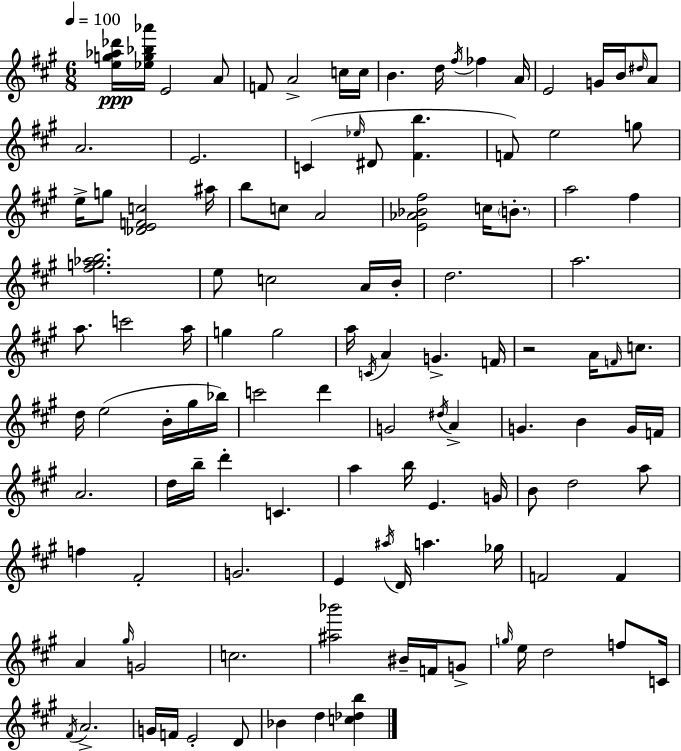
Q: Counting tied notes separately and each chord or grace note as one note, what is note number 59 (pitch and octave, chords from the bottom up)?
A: C5